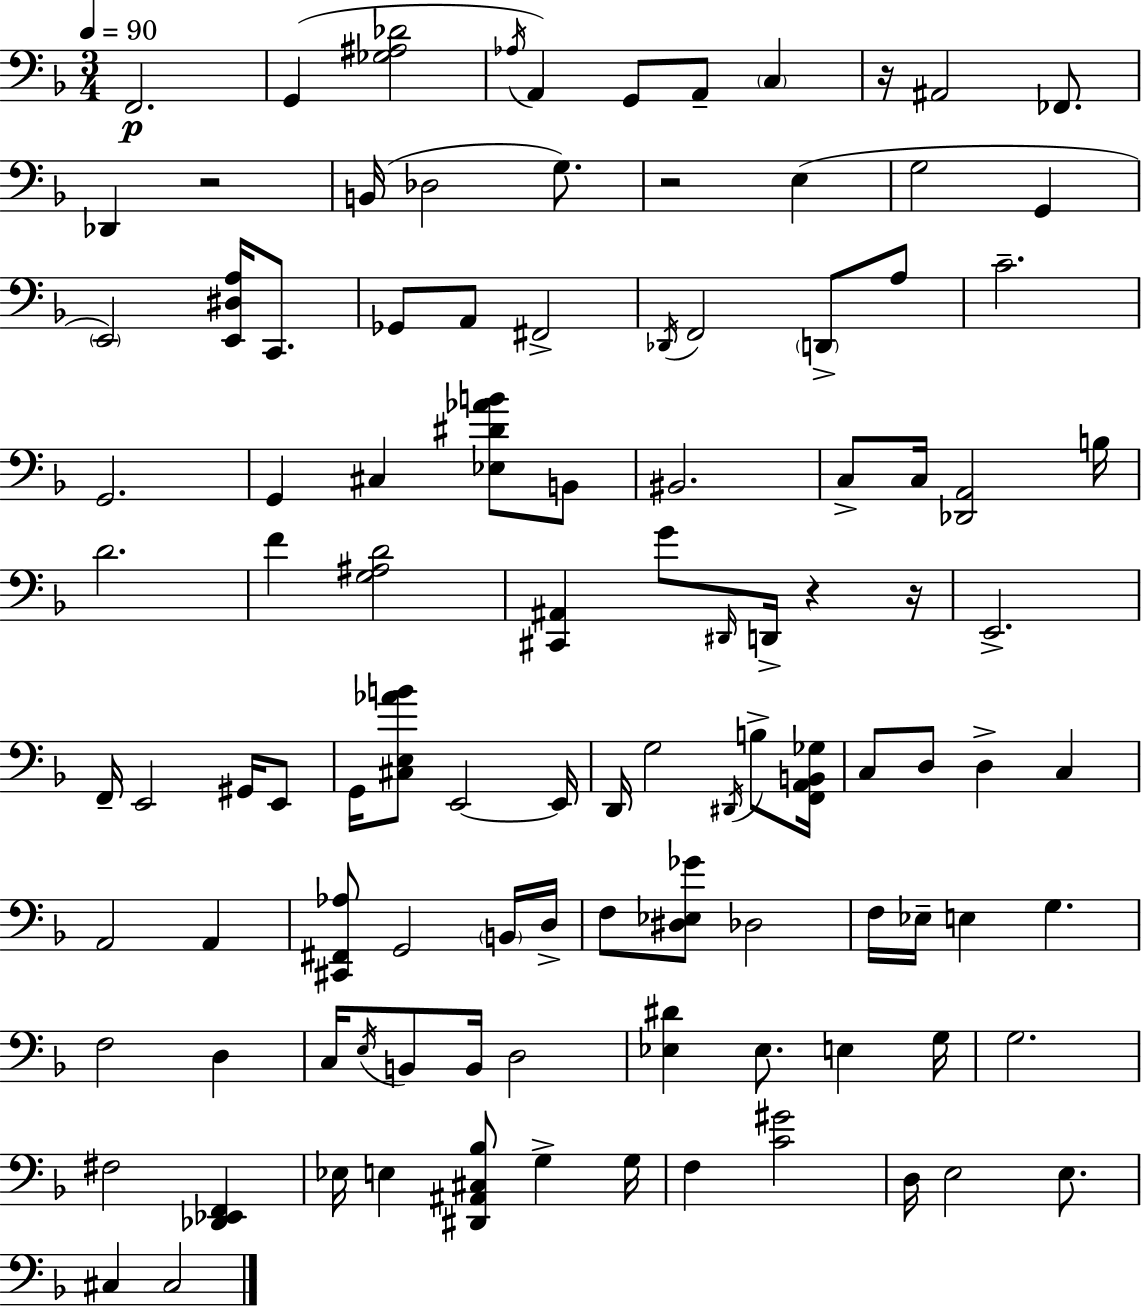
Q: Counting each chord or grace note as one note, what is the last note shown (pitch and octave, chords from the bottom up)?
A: C#3